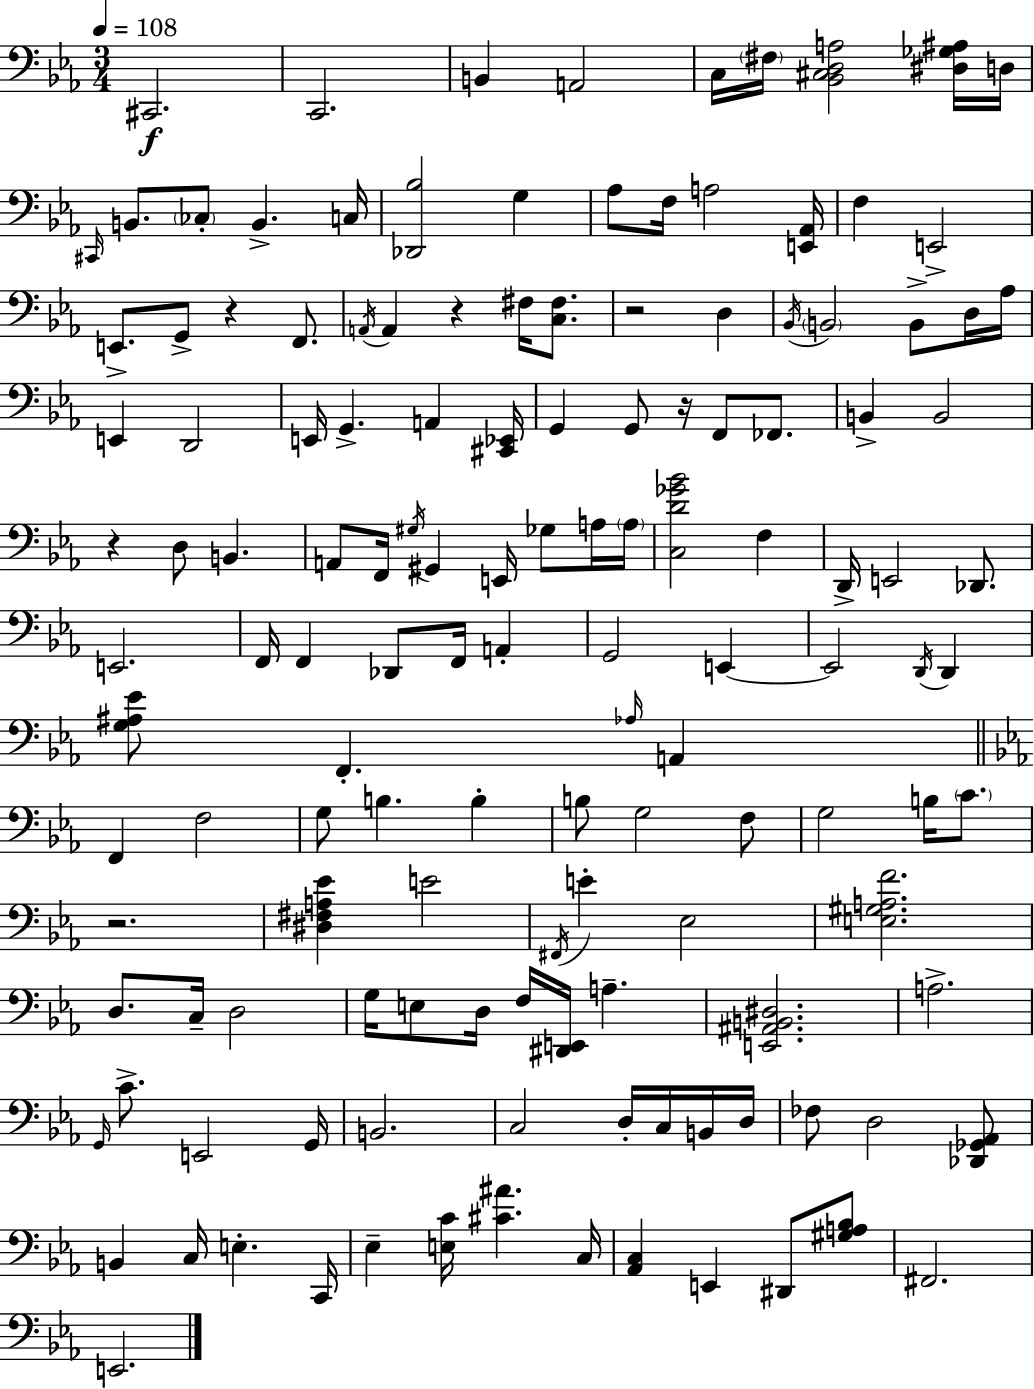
C#2/h. C2/h. B2/q A2/h C3/s F#3/s [Bb2,C#3,D3,A3]/h [D#3,Gb3,A#3]/s D3/s {C#2/s} B2/e. Cb3/e B2/q. C3/s [Db2,Bb3]/h G3/q Ab3/e F3/s A3/h [E2,Ab2]/s F3/q E2/h E2/e. G2/e R/q F2/e. {A2/s} A2/q R/q F#3/s [C3,F#3]/e. R/h D3/q {Bb2/s} B2/h B2/e D3/s Ab3/s E2/q D2/h E2/s G2/q. A2/q [C#2,Eb2]/s G2/q G2/e R/s F2/e Fb2/e. B2/q B2/h R/q D3/e B2/q. A2/e F2/s {G#3/s} G#2/q E2/s Gb3/e A3/s A3/s [C3,D4,Gb4,Bb4]/h F3/q D2/s E2/h Db2/e. E2/h. F2/s F2/q Db2/e F2/s A2/q G2/h E2/q E2/h {D2/s} D2/q [G3,A#3,Eb4]/e F2/q. {Ab3/s} A2/q F2/q F3/h G3/e B3/q. B3/q B3/e G3/h F3/e G3/h B3/s C4/e. R/h. [D#3,F#3,A3,Eb4]/q E4/h {F#2/s} E4/q Eb3/h [E3,G#3,A3,F4]/h. D3/e. C3/s D3/h G3/s E3/e D3/s F3/s [D#2,E2]/s A3/q. [E2,A#2,B2,D#3]/h. A3/h. {G2/s} C4/e. E2/h G2/s B2/h. C3/h D3/s C3/s B2/s D3/s Fb3/e D3/h [Db2,Gb2,Ab2]/e B2/q C3/s E3/q. C2/s Eb3/q [E3,C4]/s [C#4,A#4]/q. C3/s [Ab2,C3]/q E2/q D#2/e [G#3,A3,Bb3]/e F#2/h. E2/h.